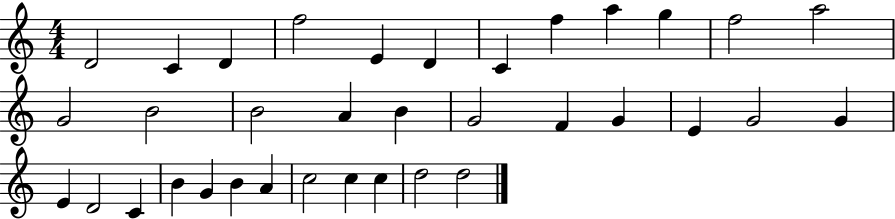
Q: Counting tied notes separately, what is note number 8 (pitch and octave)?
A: F5